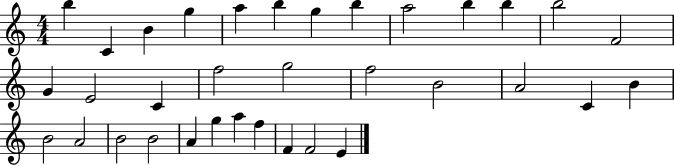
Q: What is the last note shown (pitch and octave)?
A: E4